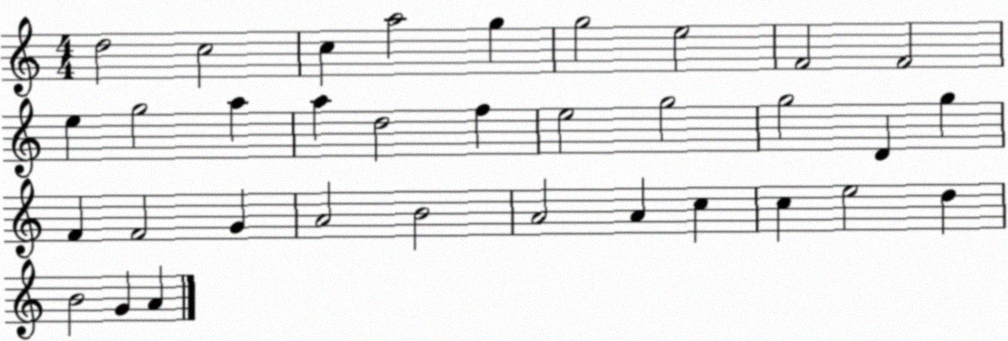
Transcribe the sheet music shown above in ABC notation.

X:1
T:
M:4/4
L:1/8
K:C
d4 c4 | c2 a4 g2 | g4 e4 | F4 F4 |
e2 g4 a2 | a2 d4 f2 | e4 g4 | g4 D2 g2 |
F2 F4 G2 | A4 B4 | A4 A2 c2 | c2 e4 d2 |
B4 G2 A2 |]